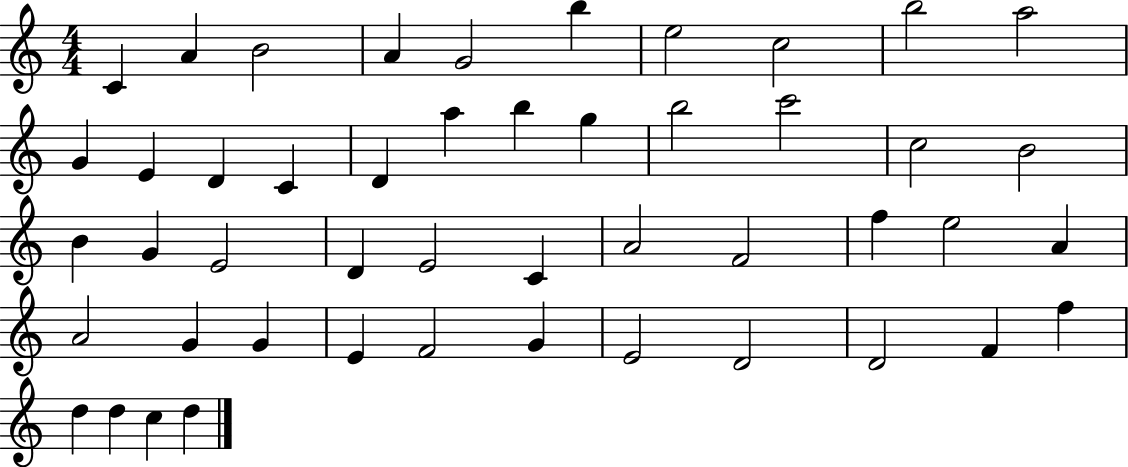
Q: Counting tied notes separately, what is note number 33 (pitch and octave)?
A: A4